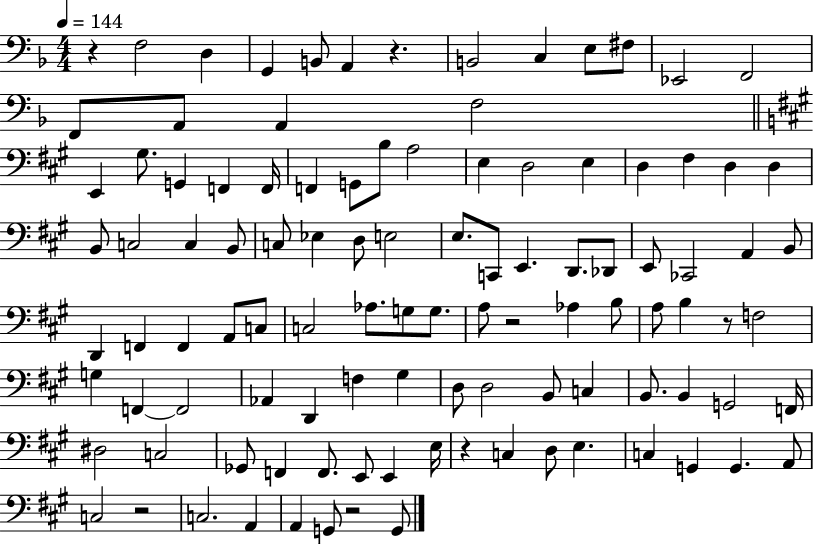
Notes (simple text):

R/q F3/h D3/q G2/q B2/e A2/q R/q. B2/h C3/q E3/e F#3/e Eb2/h F2/h F2/e A2/e A2/q F3/h E2/q G#3/e. G2/q F2/q F2/s F2/q G2/e B3/e A3/h E3/q D3/h E3/q D3/q F#3/q D3/q D3/q B2/e C3/h C3/q B2/e C3/e Eb3/q D3/e E3/h E3/e. C2/e E2/q. D2/e. Db2/e E2/e Cb2/h A2/q B2/e D2/q F2/q F2/q A2/e C3/e C3/h Ab3/e. G3/e G3/e. A3/e R/h Ab3/q B3/e A3/e B3/q R/e F3/h G3/q F2/q F2/h Ab2/q D2/q F3/q G#3/q D3/e D3/h B2/e C3/q B2/e. B2/q G2/h F2/s D#3/h C3/h Gb2/e F2/q F2/e. E2/e E2/q E3/s R/q C3/q D3/e E3/q. C3/q G2/q G2/q. A2/e C3/h R/h C3/h. A2/q A2/q G2/e R/h G2/e